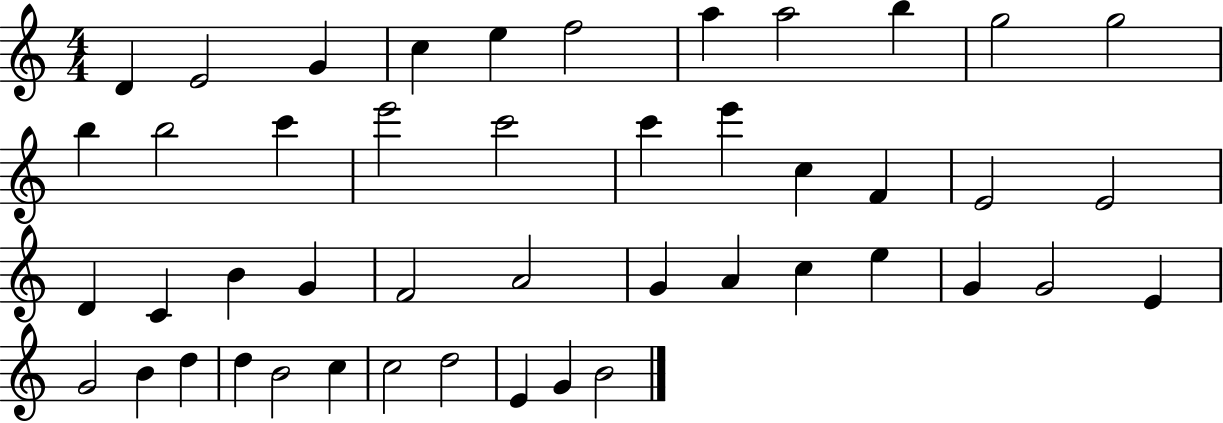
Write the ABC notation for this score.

X:1
T:
M:4/4
L:1/8
K:C
D2 E4 G2 | c2 e2 f4 | a2 a4 b2 | g4 g4 |
b2 b4 c'2 | e'4 c'4 | c'2 e'2 c2 F2 | E4 E4 |
D2 C2 B2 G2 | F4 A4 | G2 A2 c2 e2 | G2 G4 E2 |
G4 B2 d2 | d2 B4 c2 | c4 d4 | E2 G2 B4 |]